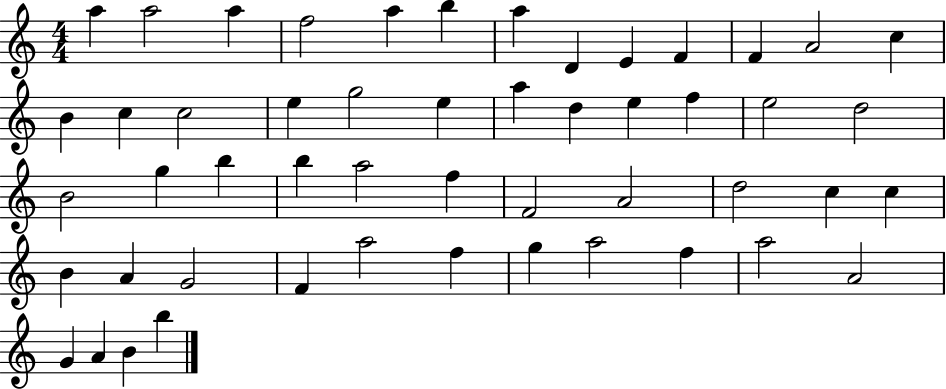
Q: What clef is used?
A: treble